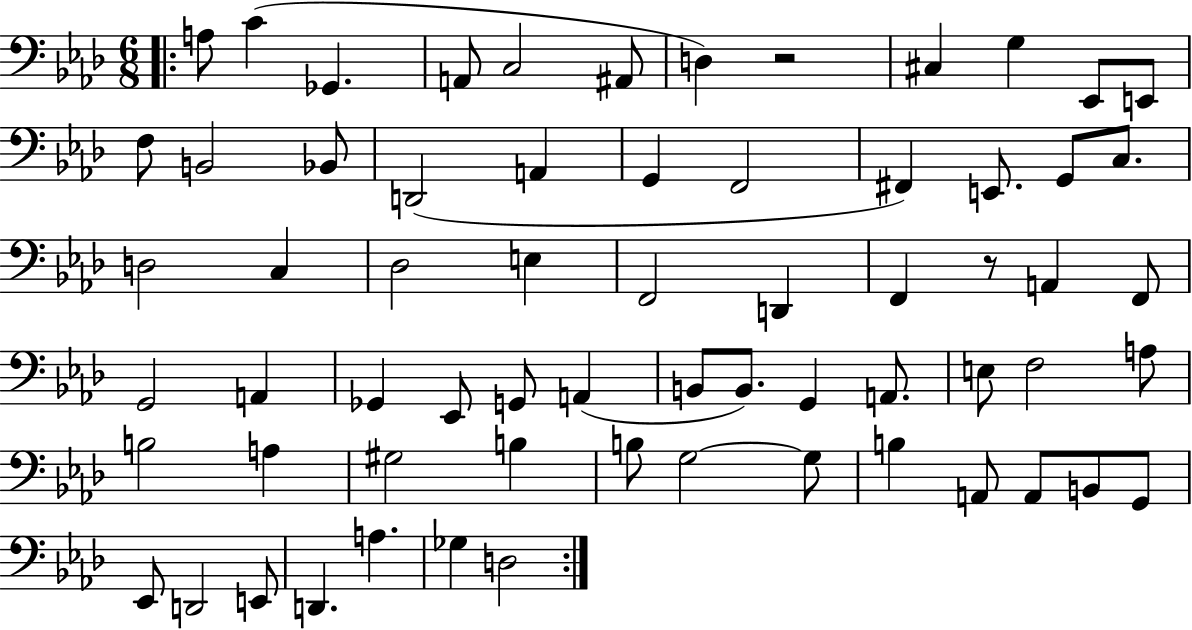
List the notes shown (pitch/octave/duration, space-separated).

A3/e C4/q Gb2/q. A2/e C3/h A#2/e D3/q R/h C#3/q G3/q Eb2/e E2/e F3/e B2/h Bb2/e D2/h A2/q G2/q F2/h F#2/q E2/e. G2/e C3/e. D3/h C3/q Db3/h E3/q F2/h D2/q F2/q R/e A2/q F2/e G2/h A2/q Gb2/q Eb2/e G2/e A2/q B2/e B2/e. G2/q A2/e. E3/e F3/h A3/e B3/h A3/q G#3/h B3/q B3/e G3/h G3/e B3/q A2/e A2/e B2/e G2/e Eb2/e D2/h E2/e D2/q. A3/q. Gb3/q D3/h